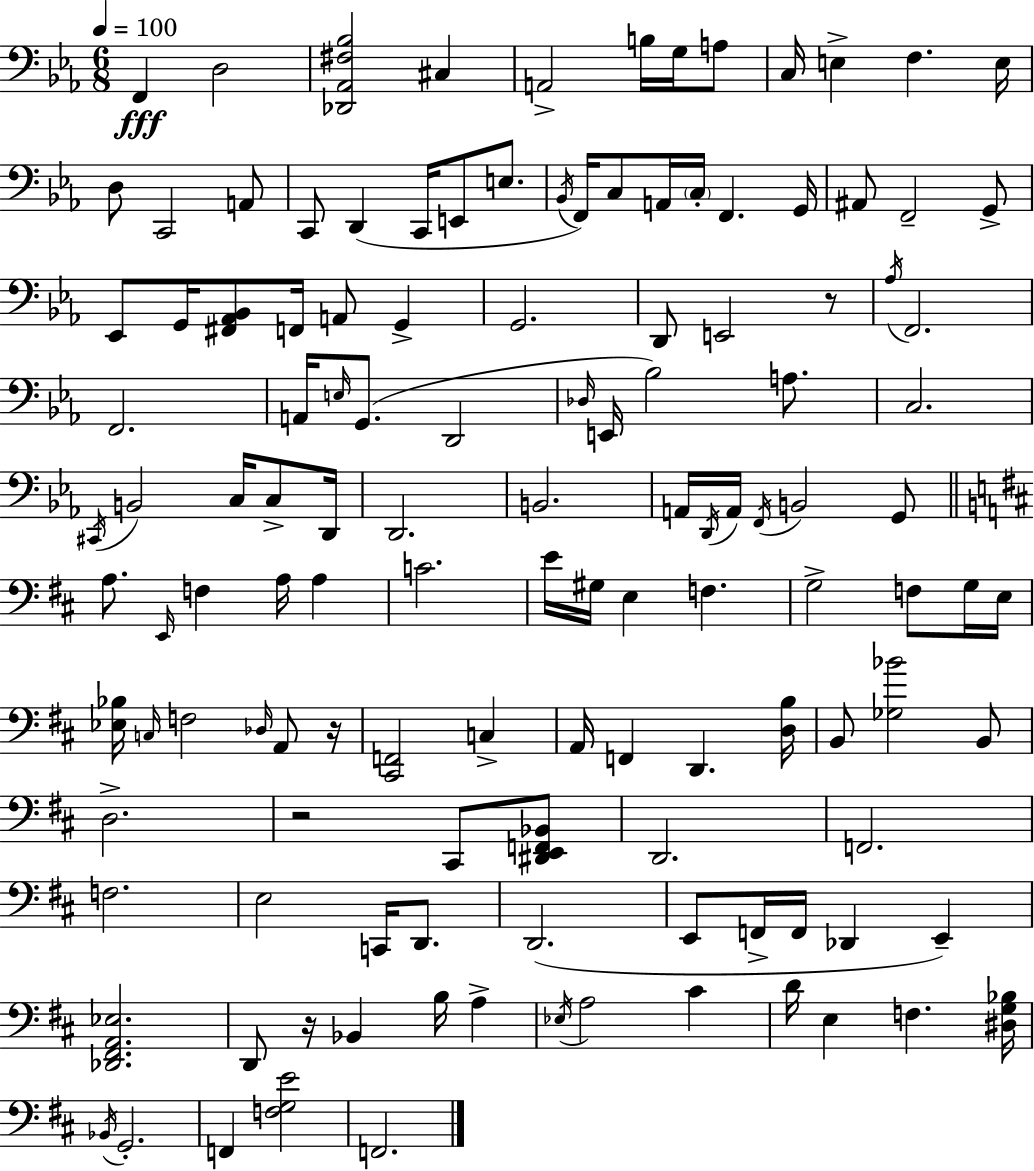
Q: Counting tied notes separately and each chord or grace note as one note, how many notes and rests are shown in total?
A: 128